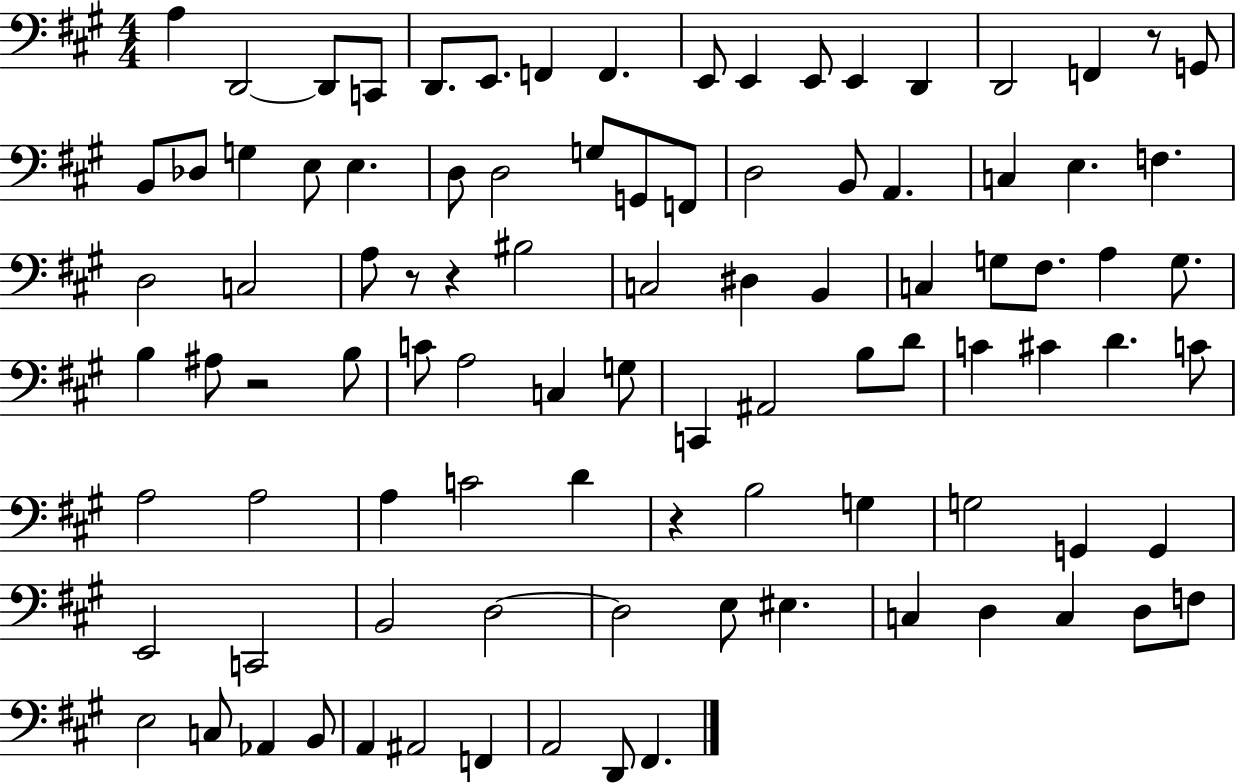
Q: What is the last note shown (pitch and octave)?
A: F#2